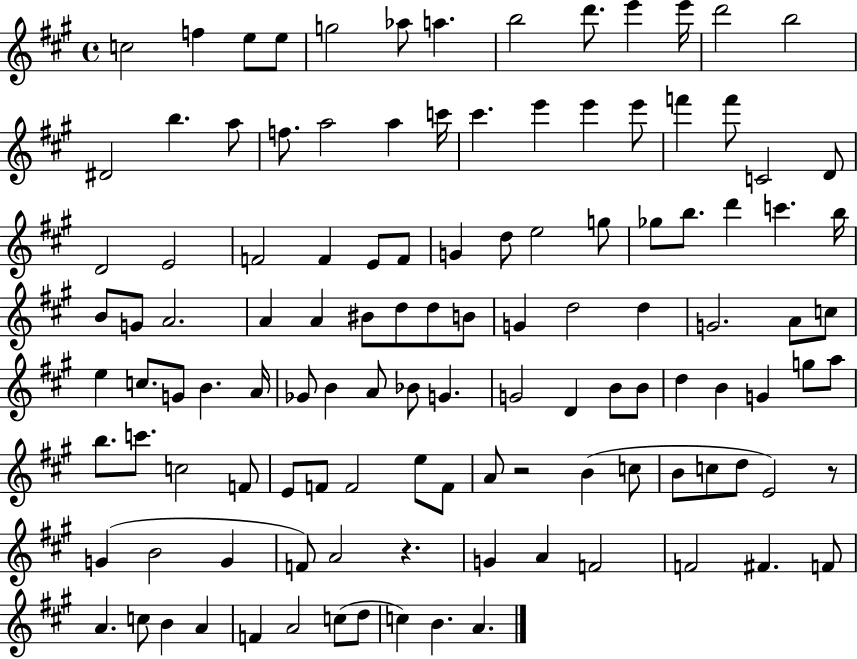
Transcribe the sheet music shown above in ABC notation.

X:1
T:
M:C
L:1/8
K:A
=c4 =f2 e e | =g4 _a =a3 | b4 d'3/2 e'2 e'/2 | d'4 b4 |
^D4 b3 a | =f3/2 a4 a2 =c'/2 | c'3 e'2 e'2 e' | =f'2 =f' =C4 D |
D4 E4 | =F4 =F2 E =F | =G2 d e4 =g | _g b3/2 d'2 =c'3 b/2 |
B =G A6 | A2 A2 ^B d d =B | =G2 d4 d2 | =G6 A =c |
e2 =c3/2 =G B3 A/2 | _G B2 A _B =G3 | =G4 D2 B B | d2 B2 =G2 =g a |
b3/2 =c'3/2 =c4 =F | E =F =F4 e =F | A z4 (B2 =c | B =c d E4) z |
(=G2 B4 =G2 | =F) A4 z3 | =G2 A2 =F4 | =F4 ^F3 =F |
A3 =c B2 A2 | =F2 A4 (=c d | =c2) B3 A3 |]